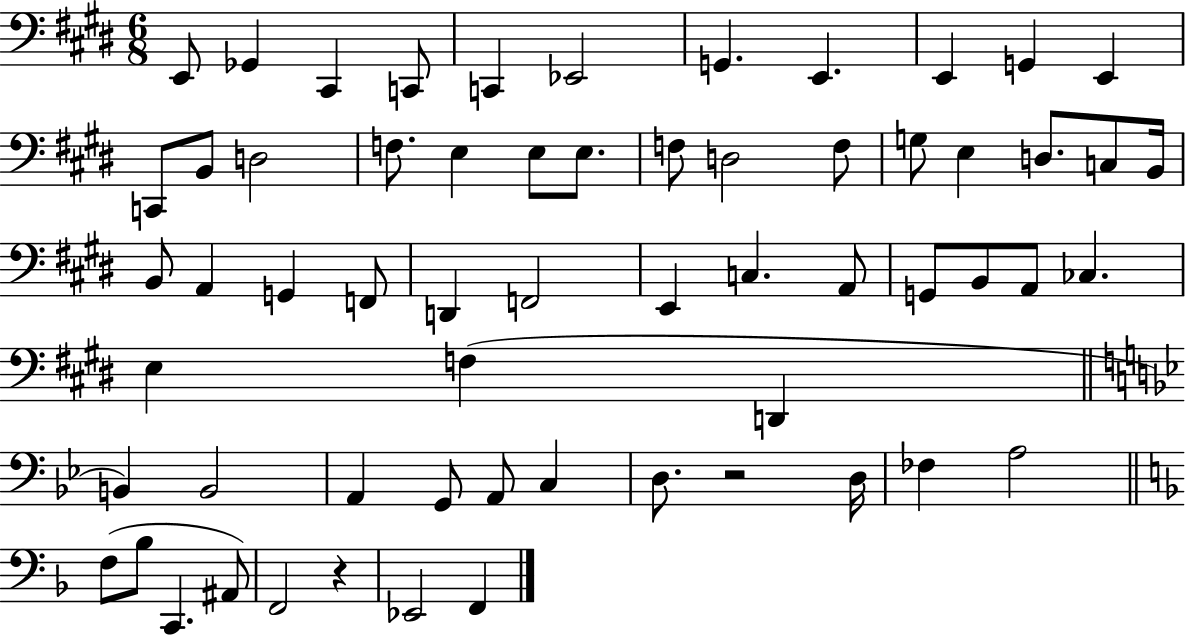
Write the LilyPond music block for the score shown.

{
  \clef bass
  \numericTimeSignature
  \time 6/8
  \key e \major
  e,8 ges,4 cis,4 c,8 | c,4 ees,2 | g,4. e,4. | e,4 g,4 e,4 | \break c,8 b,8 d2 | f8. e4 e8 e8. | f8 d2 f8 | g8 e4 d8. c8 b,16 | \break b,8 a,4 g,4 f,8 | d,4 f,2 | e,4 c4. a,8 | g,8 b,8 a,8 ces4. | \break e4 f4( d,4 | \bar "||" \break \key bes \major b,4) b,2 | a,4 g,8 a,8 c4 | d8. r2 d16 | fes4 a2 | \break \bar "||" \break \key d \minor f8( bes8 c,4. ais,8) | f,2 r4 | ees,2 f,4 | \bar "|."
}